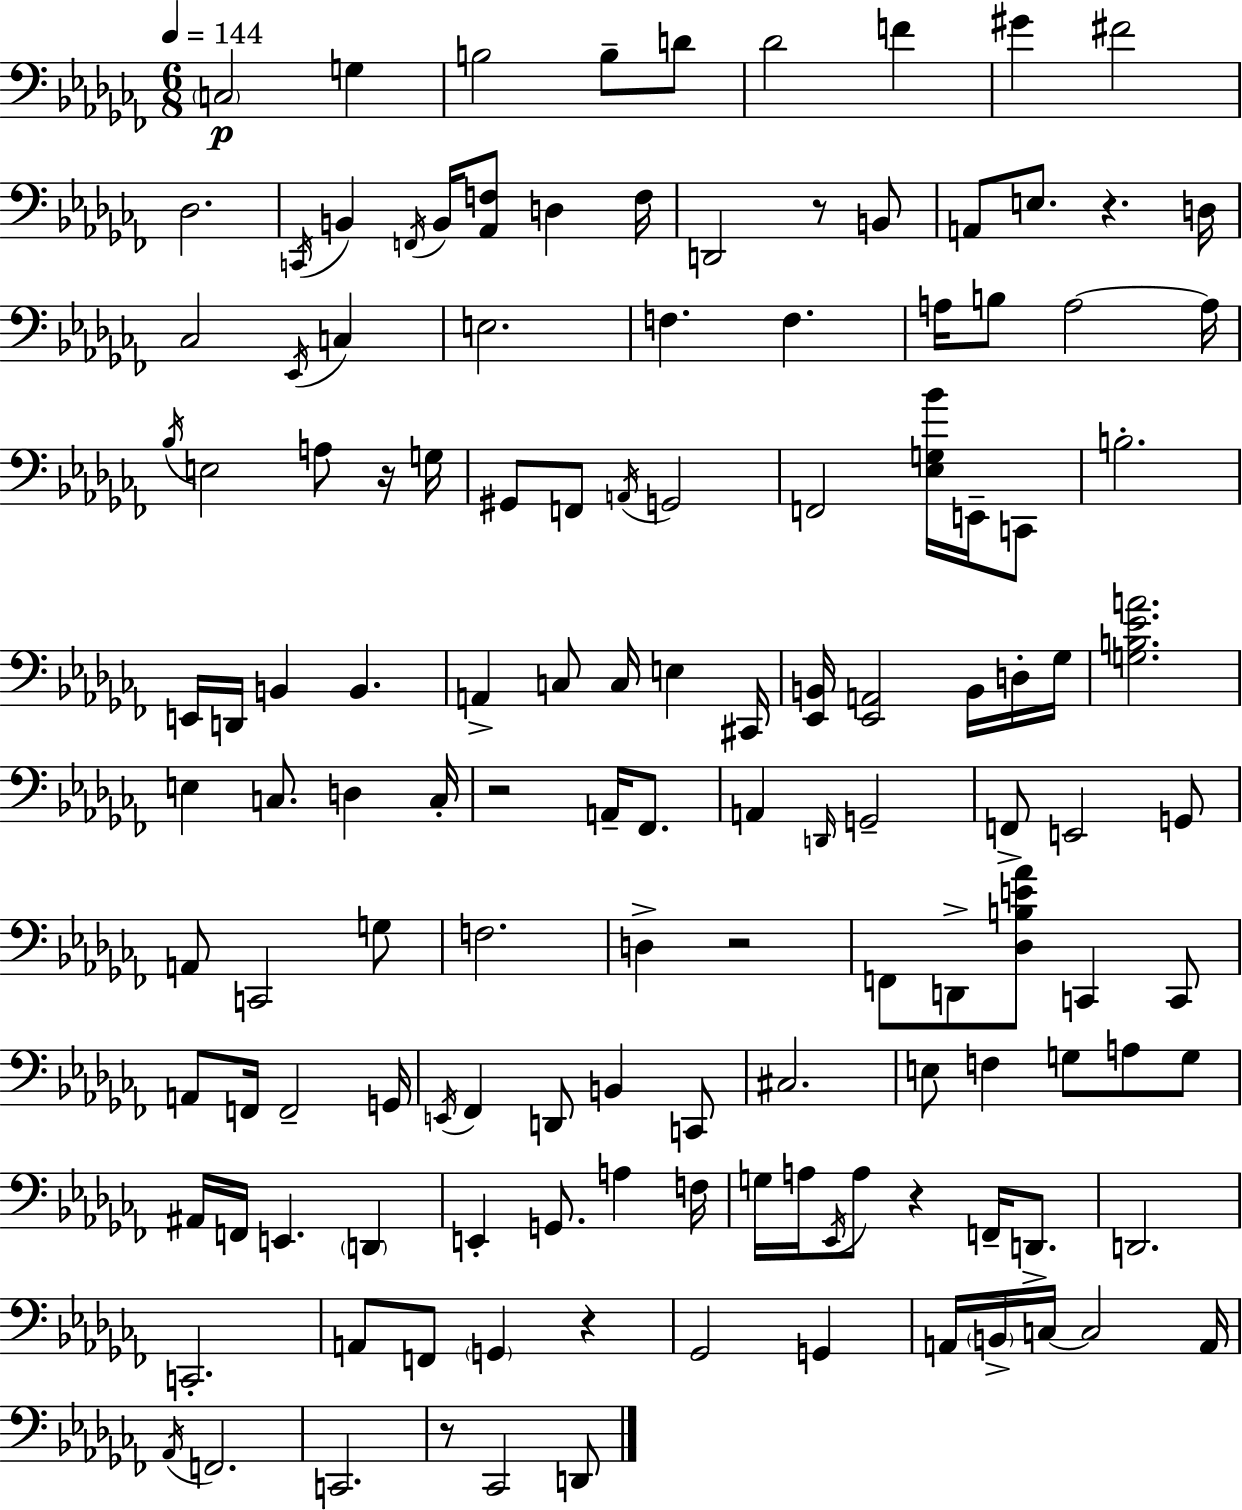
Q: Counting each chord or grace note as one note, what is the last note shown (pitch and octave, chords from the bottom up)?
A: D2